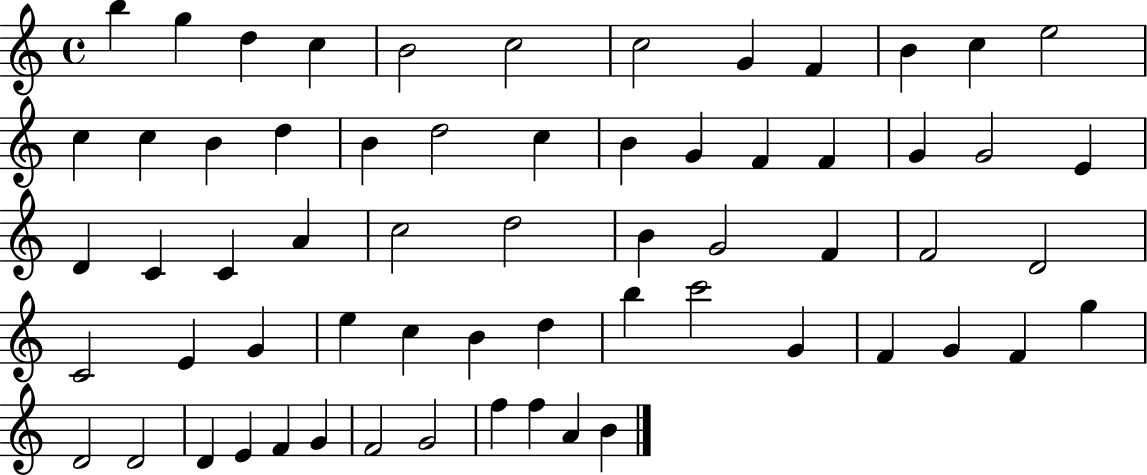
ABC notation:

X:1
T:
M:C
L:1/8
K:C
b2 g2 d2 c2 | B4 c4 | c4 G2 F2 | B2 c2 e4 |
c2 c2 B2 d2 | B2 d4 c2 | B2 G2 F2 F2 | G2 G4 E2 |
D2 C2 C2 A2 | c4 d4 | B2 G4 F2 | F4 D4 |
C4 E2 G2 | e2 c2 B2 d2 | b2 c'4 G2 | F2 G2 F2 g2 |
D4 D4 | D2 E2 F2 G2 | F4 G4 | f2 f2 A2 B2 |]